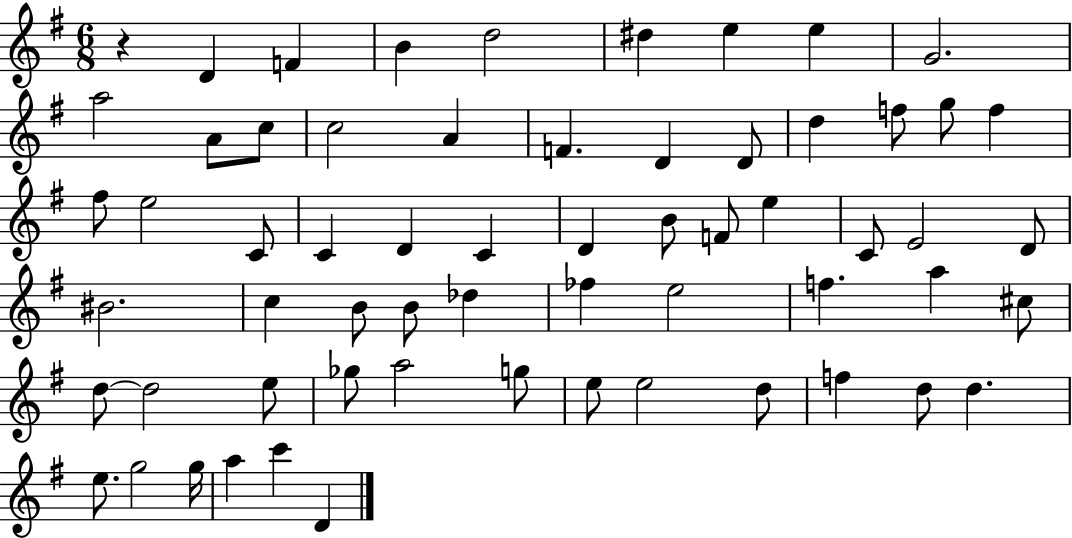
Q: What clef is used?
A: treble